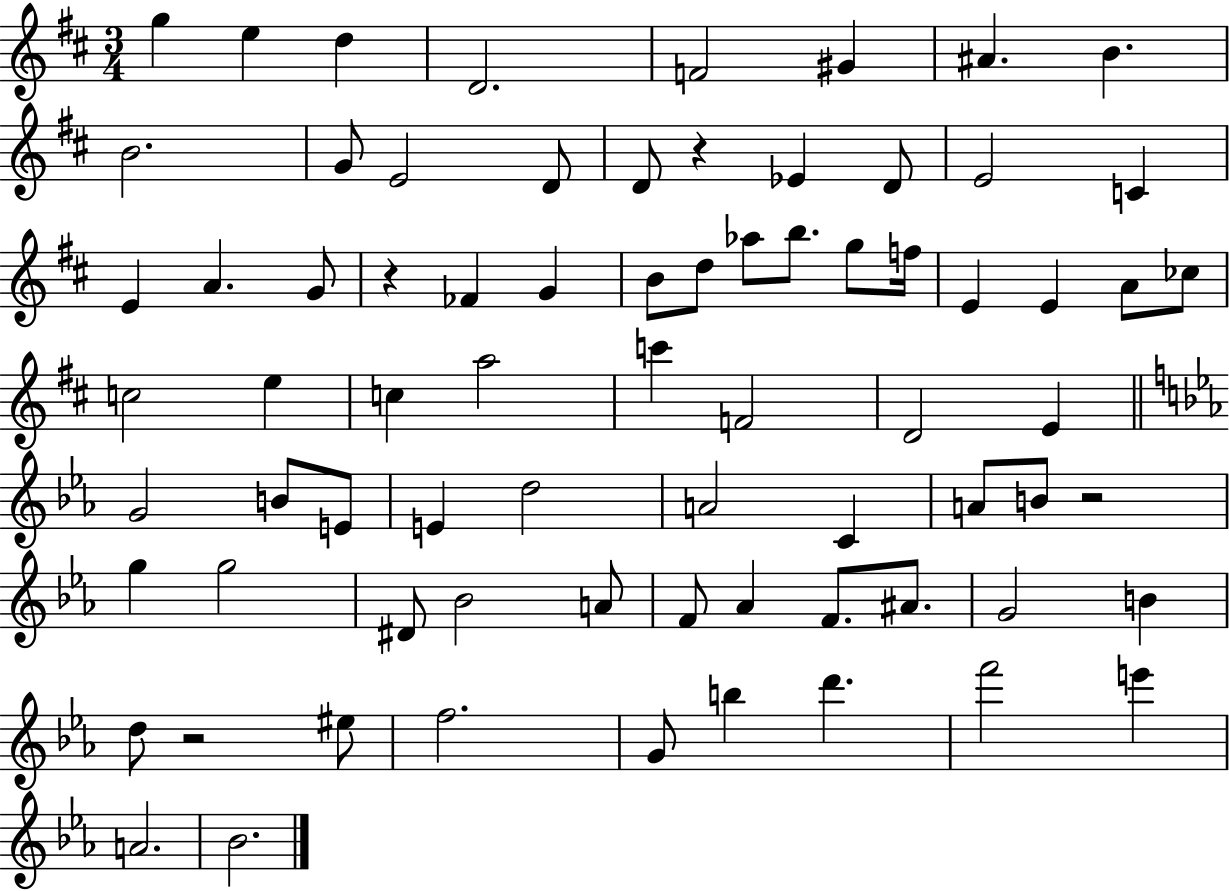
G5/q E5/q D5/q D4/h. F4/h G#4/q A#4/q. B4/q. B4/h. G4/e E4/h D4/e D4/e R/q Eb4/q D4/e E4/h C4/q E4/q A4/q. G4/e R/q Fb4/q G4/q B4/e D5/e Ab5/e B5/e. G5/e F5/s E4/q E4/q A4/e Cb5/e C5/h E5/q C5/q A5/h C6/q F4/h D4/h E4/q G4/h B4/e E4/e E4/q D5/h A4/h C4/q A4/e B4/e R/h G5/q G5/h D#4/e Bb4/h A4/e F4/e Ab4/q F4/e. A#4/e. G4/h B4/q D5/e R/h E#5/e F5/h. G4/e B5/q D6/q. F6/h E6/q A4/h. Bb4/h.